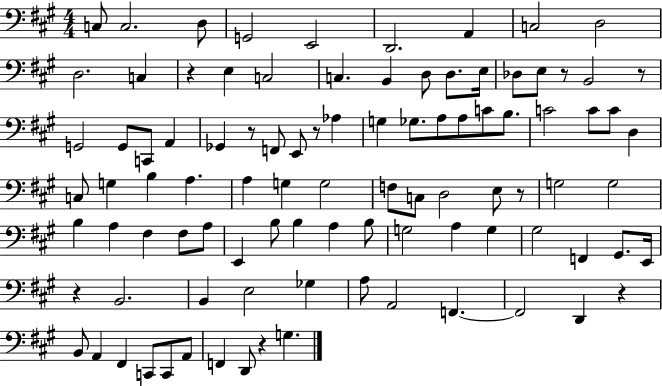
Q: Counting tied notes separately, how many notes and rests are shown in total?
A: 96